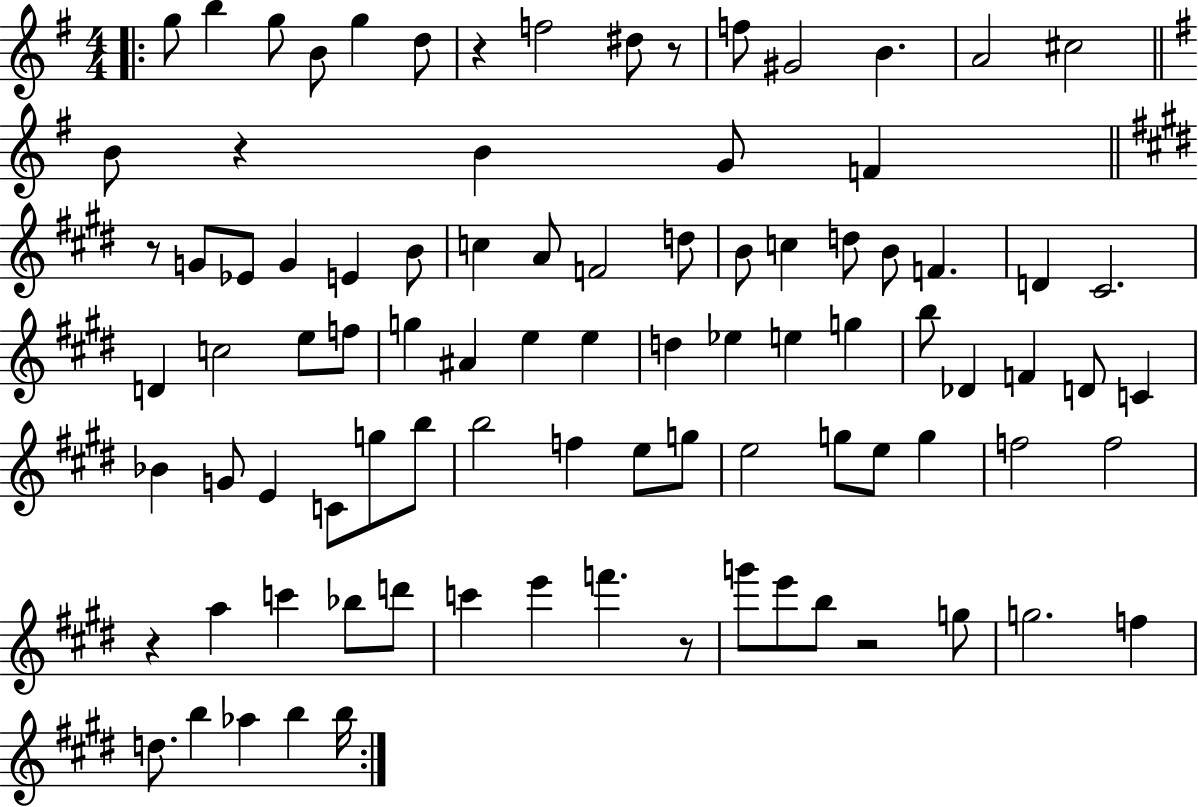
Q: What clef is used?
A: treble